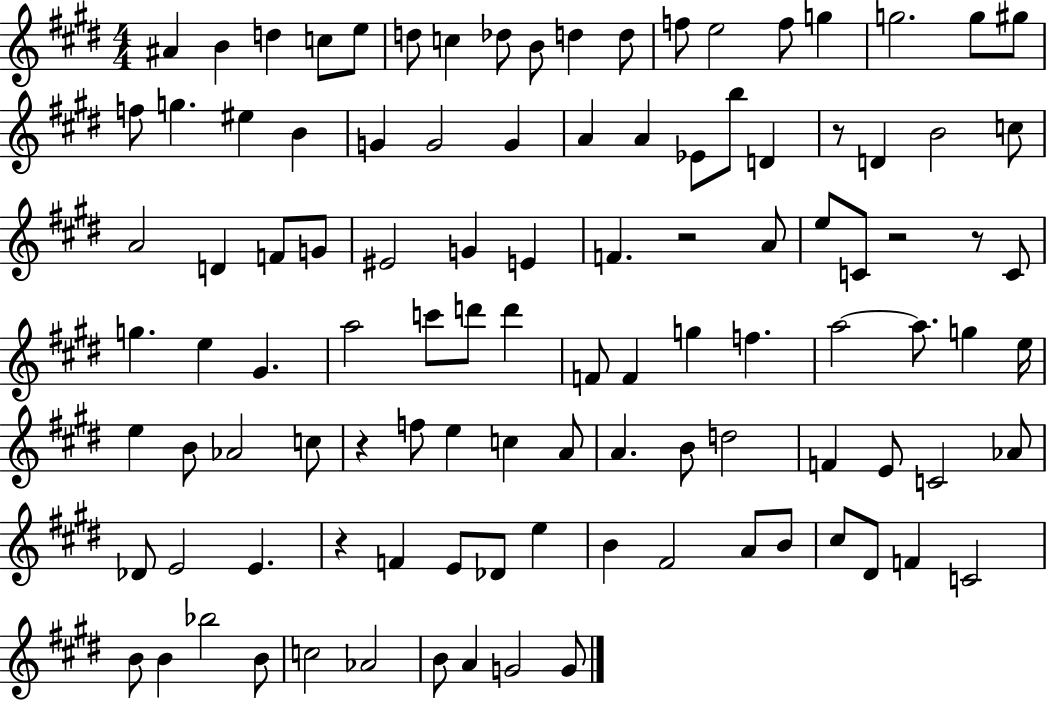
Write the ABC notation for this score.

X:1
T:
M:4/4
L:1/8
K:E
^A2 B2 =d2 =c e | =d =c2 _d B =d2 =d | =f e4 =f =g2 | =g6 =g ^g |
=f =g3 ^e2 B2 | =G2 =G4 =G2 | A2 A2 _E b =D2 | z =D2 B4 =c |
A4 =D2 =F =G | ^E4 =G2 =E2 | =F3 z4 A | e =C z4 z =C |
=g3 e2 ^G3 | a4 =c' =d' =d'2 | =F =F2 =g2 =f3 | a4- a3/2 =g2 e/2 |
e2 B _A4 =c | z2 =f e2 =c2 A | A3 B =d4 | =F2 E =C4 _A |
_D E4 E3 | z2 =F2 E _D e2 | B2 F4 A B | c D =F2 =C4 |
B B2 _b4 =B | =c4 _A4 | B A2 =G4 =G |]